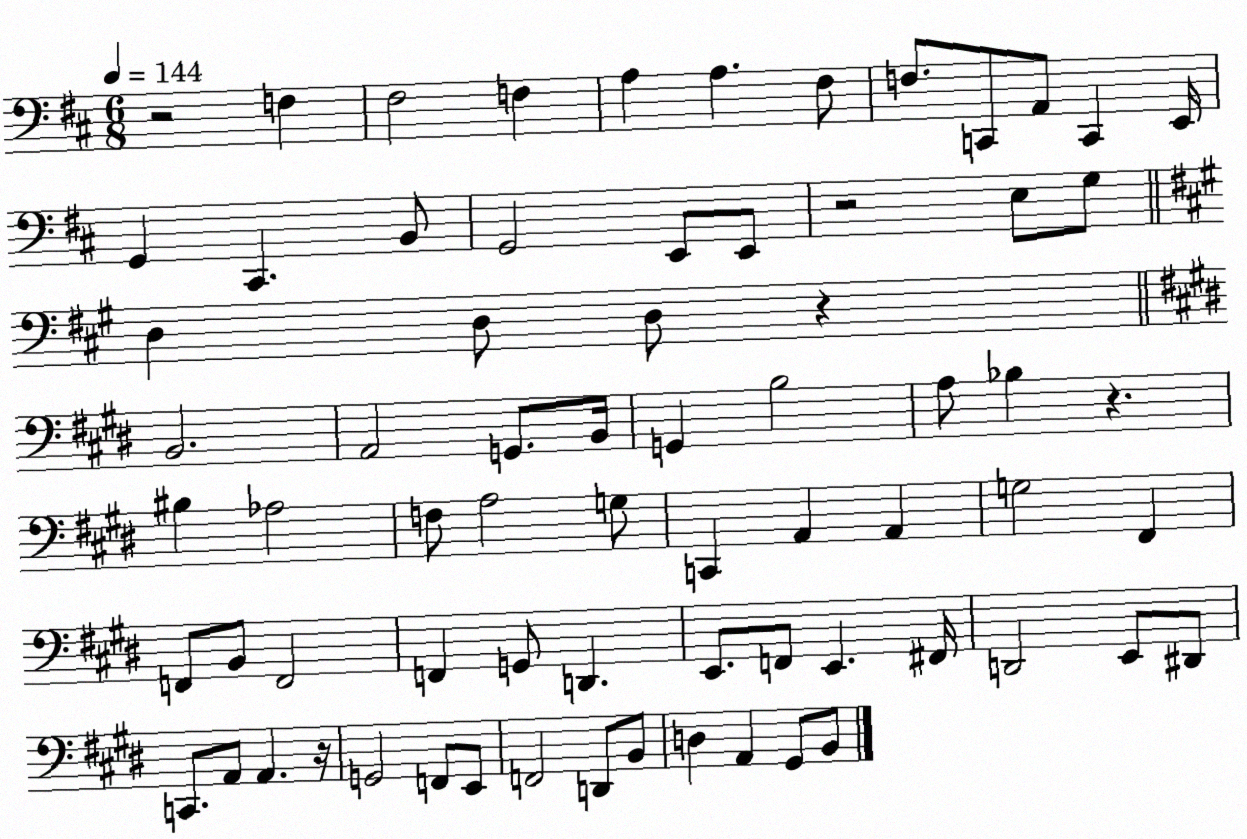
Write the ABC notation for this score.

X:1
T:
M:6/8
L:1/8
Q:1/4=144
K:D clef=bass
z4 =F,2 | F,4 =F,2 | A,2 A,3 F, | =F,3/2 =C,, A,, =C,,2 E,,/2 |
G,,2 C,,3 B,, | G,,4 E,, E,, | z4 E, G, ||
K:A clef=bass
D,2 D, D, z2 ||
K:E clef=bass
B,,6 | A,,4 =G,,3/2 B,,/2 | =G,,2 B,4 | A, _B,2 z3 |
^B,2 _A,4 | =F, A,4 =G, | =C,,2 A,,2 A,,2 | =G,4 F,,2 |
=F,, B,, =F,,4 | =F,,2 =G,, =D,,3 | E,,3/2 =F,, E,,3 ^F,,/2 | =D,,4 E,, ^D,, |
=C,,3/2 A,, A,,3 z/2 | =G,,4 =F,, E,, | =F,,4 =D,, B,, | =D,2 A,,2 G,, B,, |]